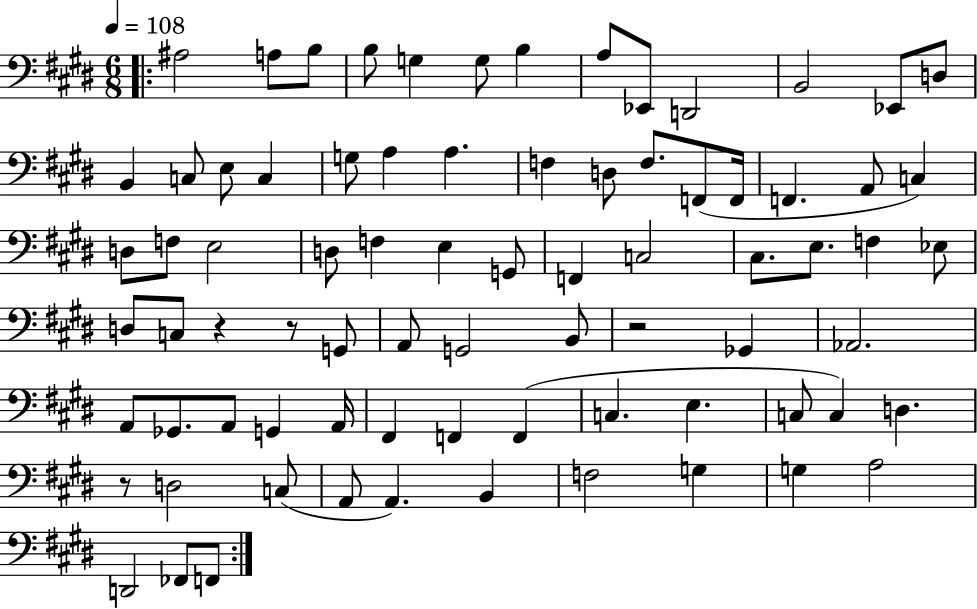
{
  \clef bass
  \numericTimeSignature
  \time 6/8
  \key e \major
  \tempo 4 = 108
  \repeat volta 2 { \bar ".|:" ais2 a8 b8 | b8 g4 g8 b4 | a8 ees,8 d,2 | b,2 ees,8 d8 | \break b,4 c8 e8 c4 | g8 a4 a4. | f4 d8 f8. f,8( f,16 | f,4. a,8 c4) | \break d8 f8 e2 | d8 f4 e4 g,8 | f,4 c2 | cis8. e8. f4 ees8 | \break d8 c8 r4 r8 g,8 | a,8 g,2 b,8 | r2 ges,4 | aes,2. | \break a,8 ges,8. a,8 g,4 a,16 | fis,4 f,4 f,4( | c4. e4. | c8 c4) d4. | \break r8 d2 c8( | a,8 a,4.) b,4 | f2 g4 | g4 a2 | \break d,2 fes,8 f,8 | }
}